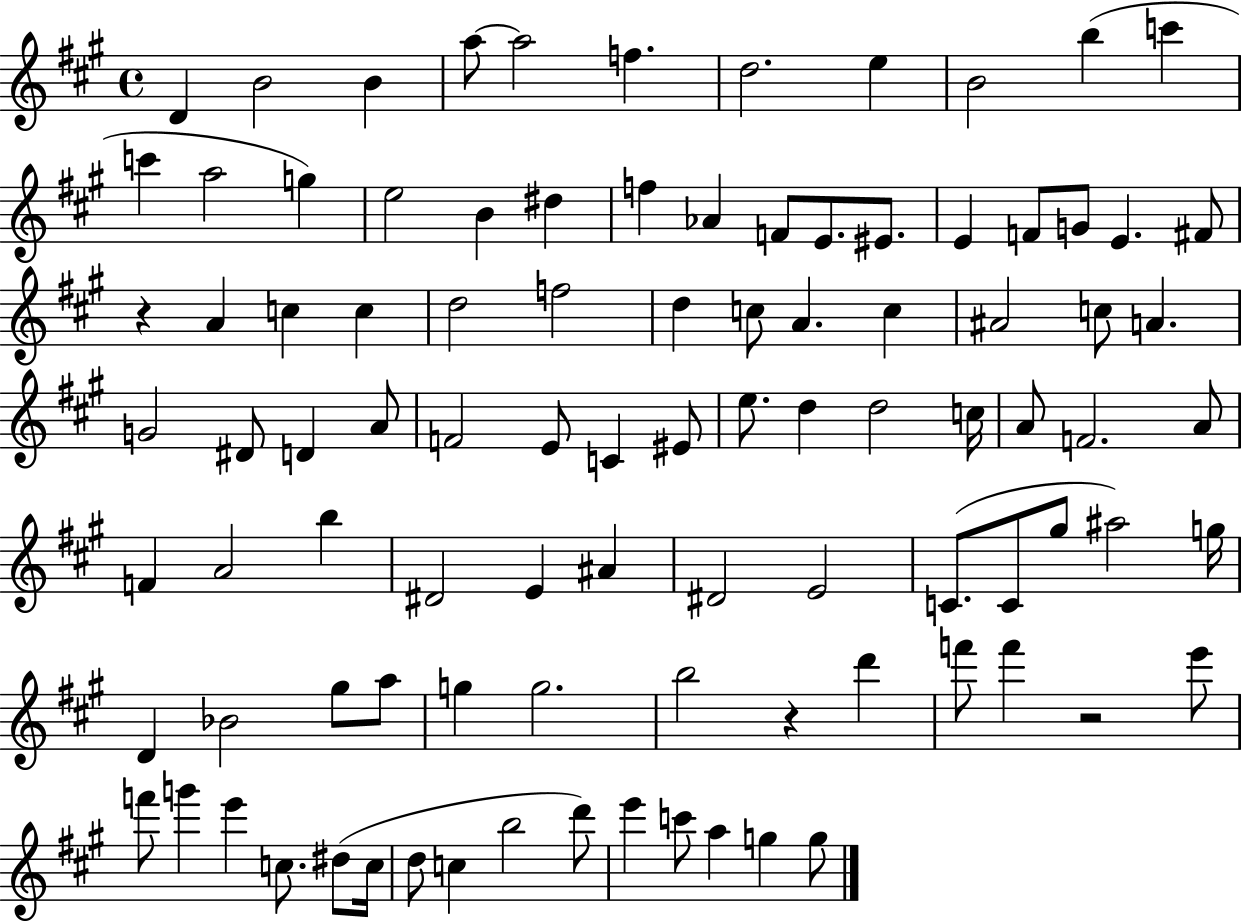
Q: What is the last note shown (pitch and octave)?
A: G5